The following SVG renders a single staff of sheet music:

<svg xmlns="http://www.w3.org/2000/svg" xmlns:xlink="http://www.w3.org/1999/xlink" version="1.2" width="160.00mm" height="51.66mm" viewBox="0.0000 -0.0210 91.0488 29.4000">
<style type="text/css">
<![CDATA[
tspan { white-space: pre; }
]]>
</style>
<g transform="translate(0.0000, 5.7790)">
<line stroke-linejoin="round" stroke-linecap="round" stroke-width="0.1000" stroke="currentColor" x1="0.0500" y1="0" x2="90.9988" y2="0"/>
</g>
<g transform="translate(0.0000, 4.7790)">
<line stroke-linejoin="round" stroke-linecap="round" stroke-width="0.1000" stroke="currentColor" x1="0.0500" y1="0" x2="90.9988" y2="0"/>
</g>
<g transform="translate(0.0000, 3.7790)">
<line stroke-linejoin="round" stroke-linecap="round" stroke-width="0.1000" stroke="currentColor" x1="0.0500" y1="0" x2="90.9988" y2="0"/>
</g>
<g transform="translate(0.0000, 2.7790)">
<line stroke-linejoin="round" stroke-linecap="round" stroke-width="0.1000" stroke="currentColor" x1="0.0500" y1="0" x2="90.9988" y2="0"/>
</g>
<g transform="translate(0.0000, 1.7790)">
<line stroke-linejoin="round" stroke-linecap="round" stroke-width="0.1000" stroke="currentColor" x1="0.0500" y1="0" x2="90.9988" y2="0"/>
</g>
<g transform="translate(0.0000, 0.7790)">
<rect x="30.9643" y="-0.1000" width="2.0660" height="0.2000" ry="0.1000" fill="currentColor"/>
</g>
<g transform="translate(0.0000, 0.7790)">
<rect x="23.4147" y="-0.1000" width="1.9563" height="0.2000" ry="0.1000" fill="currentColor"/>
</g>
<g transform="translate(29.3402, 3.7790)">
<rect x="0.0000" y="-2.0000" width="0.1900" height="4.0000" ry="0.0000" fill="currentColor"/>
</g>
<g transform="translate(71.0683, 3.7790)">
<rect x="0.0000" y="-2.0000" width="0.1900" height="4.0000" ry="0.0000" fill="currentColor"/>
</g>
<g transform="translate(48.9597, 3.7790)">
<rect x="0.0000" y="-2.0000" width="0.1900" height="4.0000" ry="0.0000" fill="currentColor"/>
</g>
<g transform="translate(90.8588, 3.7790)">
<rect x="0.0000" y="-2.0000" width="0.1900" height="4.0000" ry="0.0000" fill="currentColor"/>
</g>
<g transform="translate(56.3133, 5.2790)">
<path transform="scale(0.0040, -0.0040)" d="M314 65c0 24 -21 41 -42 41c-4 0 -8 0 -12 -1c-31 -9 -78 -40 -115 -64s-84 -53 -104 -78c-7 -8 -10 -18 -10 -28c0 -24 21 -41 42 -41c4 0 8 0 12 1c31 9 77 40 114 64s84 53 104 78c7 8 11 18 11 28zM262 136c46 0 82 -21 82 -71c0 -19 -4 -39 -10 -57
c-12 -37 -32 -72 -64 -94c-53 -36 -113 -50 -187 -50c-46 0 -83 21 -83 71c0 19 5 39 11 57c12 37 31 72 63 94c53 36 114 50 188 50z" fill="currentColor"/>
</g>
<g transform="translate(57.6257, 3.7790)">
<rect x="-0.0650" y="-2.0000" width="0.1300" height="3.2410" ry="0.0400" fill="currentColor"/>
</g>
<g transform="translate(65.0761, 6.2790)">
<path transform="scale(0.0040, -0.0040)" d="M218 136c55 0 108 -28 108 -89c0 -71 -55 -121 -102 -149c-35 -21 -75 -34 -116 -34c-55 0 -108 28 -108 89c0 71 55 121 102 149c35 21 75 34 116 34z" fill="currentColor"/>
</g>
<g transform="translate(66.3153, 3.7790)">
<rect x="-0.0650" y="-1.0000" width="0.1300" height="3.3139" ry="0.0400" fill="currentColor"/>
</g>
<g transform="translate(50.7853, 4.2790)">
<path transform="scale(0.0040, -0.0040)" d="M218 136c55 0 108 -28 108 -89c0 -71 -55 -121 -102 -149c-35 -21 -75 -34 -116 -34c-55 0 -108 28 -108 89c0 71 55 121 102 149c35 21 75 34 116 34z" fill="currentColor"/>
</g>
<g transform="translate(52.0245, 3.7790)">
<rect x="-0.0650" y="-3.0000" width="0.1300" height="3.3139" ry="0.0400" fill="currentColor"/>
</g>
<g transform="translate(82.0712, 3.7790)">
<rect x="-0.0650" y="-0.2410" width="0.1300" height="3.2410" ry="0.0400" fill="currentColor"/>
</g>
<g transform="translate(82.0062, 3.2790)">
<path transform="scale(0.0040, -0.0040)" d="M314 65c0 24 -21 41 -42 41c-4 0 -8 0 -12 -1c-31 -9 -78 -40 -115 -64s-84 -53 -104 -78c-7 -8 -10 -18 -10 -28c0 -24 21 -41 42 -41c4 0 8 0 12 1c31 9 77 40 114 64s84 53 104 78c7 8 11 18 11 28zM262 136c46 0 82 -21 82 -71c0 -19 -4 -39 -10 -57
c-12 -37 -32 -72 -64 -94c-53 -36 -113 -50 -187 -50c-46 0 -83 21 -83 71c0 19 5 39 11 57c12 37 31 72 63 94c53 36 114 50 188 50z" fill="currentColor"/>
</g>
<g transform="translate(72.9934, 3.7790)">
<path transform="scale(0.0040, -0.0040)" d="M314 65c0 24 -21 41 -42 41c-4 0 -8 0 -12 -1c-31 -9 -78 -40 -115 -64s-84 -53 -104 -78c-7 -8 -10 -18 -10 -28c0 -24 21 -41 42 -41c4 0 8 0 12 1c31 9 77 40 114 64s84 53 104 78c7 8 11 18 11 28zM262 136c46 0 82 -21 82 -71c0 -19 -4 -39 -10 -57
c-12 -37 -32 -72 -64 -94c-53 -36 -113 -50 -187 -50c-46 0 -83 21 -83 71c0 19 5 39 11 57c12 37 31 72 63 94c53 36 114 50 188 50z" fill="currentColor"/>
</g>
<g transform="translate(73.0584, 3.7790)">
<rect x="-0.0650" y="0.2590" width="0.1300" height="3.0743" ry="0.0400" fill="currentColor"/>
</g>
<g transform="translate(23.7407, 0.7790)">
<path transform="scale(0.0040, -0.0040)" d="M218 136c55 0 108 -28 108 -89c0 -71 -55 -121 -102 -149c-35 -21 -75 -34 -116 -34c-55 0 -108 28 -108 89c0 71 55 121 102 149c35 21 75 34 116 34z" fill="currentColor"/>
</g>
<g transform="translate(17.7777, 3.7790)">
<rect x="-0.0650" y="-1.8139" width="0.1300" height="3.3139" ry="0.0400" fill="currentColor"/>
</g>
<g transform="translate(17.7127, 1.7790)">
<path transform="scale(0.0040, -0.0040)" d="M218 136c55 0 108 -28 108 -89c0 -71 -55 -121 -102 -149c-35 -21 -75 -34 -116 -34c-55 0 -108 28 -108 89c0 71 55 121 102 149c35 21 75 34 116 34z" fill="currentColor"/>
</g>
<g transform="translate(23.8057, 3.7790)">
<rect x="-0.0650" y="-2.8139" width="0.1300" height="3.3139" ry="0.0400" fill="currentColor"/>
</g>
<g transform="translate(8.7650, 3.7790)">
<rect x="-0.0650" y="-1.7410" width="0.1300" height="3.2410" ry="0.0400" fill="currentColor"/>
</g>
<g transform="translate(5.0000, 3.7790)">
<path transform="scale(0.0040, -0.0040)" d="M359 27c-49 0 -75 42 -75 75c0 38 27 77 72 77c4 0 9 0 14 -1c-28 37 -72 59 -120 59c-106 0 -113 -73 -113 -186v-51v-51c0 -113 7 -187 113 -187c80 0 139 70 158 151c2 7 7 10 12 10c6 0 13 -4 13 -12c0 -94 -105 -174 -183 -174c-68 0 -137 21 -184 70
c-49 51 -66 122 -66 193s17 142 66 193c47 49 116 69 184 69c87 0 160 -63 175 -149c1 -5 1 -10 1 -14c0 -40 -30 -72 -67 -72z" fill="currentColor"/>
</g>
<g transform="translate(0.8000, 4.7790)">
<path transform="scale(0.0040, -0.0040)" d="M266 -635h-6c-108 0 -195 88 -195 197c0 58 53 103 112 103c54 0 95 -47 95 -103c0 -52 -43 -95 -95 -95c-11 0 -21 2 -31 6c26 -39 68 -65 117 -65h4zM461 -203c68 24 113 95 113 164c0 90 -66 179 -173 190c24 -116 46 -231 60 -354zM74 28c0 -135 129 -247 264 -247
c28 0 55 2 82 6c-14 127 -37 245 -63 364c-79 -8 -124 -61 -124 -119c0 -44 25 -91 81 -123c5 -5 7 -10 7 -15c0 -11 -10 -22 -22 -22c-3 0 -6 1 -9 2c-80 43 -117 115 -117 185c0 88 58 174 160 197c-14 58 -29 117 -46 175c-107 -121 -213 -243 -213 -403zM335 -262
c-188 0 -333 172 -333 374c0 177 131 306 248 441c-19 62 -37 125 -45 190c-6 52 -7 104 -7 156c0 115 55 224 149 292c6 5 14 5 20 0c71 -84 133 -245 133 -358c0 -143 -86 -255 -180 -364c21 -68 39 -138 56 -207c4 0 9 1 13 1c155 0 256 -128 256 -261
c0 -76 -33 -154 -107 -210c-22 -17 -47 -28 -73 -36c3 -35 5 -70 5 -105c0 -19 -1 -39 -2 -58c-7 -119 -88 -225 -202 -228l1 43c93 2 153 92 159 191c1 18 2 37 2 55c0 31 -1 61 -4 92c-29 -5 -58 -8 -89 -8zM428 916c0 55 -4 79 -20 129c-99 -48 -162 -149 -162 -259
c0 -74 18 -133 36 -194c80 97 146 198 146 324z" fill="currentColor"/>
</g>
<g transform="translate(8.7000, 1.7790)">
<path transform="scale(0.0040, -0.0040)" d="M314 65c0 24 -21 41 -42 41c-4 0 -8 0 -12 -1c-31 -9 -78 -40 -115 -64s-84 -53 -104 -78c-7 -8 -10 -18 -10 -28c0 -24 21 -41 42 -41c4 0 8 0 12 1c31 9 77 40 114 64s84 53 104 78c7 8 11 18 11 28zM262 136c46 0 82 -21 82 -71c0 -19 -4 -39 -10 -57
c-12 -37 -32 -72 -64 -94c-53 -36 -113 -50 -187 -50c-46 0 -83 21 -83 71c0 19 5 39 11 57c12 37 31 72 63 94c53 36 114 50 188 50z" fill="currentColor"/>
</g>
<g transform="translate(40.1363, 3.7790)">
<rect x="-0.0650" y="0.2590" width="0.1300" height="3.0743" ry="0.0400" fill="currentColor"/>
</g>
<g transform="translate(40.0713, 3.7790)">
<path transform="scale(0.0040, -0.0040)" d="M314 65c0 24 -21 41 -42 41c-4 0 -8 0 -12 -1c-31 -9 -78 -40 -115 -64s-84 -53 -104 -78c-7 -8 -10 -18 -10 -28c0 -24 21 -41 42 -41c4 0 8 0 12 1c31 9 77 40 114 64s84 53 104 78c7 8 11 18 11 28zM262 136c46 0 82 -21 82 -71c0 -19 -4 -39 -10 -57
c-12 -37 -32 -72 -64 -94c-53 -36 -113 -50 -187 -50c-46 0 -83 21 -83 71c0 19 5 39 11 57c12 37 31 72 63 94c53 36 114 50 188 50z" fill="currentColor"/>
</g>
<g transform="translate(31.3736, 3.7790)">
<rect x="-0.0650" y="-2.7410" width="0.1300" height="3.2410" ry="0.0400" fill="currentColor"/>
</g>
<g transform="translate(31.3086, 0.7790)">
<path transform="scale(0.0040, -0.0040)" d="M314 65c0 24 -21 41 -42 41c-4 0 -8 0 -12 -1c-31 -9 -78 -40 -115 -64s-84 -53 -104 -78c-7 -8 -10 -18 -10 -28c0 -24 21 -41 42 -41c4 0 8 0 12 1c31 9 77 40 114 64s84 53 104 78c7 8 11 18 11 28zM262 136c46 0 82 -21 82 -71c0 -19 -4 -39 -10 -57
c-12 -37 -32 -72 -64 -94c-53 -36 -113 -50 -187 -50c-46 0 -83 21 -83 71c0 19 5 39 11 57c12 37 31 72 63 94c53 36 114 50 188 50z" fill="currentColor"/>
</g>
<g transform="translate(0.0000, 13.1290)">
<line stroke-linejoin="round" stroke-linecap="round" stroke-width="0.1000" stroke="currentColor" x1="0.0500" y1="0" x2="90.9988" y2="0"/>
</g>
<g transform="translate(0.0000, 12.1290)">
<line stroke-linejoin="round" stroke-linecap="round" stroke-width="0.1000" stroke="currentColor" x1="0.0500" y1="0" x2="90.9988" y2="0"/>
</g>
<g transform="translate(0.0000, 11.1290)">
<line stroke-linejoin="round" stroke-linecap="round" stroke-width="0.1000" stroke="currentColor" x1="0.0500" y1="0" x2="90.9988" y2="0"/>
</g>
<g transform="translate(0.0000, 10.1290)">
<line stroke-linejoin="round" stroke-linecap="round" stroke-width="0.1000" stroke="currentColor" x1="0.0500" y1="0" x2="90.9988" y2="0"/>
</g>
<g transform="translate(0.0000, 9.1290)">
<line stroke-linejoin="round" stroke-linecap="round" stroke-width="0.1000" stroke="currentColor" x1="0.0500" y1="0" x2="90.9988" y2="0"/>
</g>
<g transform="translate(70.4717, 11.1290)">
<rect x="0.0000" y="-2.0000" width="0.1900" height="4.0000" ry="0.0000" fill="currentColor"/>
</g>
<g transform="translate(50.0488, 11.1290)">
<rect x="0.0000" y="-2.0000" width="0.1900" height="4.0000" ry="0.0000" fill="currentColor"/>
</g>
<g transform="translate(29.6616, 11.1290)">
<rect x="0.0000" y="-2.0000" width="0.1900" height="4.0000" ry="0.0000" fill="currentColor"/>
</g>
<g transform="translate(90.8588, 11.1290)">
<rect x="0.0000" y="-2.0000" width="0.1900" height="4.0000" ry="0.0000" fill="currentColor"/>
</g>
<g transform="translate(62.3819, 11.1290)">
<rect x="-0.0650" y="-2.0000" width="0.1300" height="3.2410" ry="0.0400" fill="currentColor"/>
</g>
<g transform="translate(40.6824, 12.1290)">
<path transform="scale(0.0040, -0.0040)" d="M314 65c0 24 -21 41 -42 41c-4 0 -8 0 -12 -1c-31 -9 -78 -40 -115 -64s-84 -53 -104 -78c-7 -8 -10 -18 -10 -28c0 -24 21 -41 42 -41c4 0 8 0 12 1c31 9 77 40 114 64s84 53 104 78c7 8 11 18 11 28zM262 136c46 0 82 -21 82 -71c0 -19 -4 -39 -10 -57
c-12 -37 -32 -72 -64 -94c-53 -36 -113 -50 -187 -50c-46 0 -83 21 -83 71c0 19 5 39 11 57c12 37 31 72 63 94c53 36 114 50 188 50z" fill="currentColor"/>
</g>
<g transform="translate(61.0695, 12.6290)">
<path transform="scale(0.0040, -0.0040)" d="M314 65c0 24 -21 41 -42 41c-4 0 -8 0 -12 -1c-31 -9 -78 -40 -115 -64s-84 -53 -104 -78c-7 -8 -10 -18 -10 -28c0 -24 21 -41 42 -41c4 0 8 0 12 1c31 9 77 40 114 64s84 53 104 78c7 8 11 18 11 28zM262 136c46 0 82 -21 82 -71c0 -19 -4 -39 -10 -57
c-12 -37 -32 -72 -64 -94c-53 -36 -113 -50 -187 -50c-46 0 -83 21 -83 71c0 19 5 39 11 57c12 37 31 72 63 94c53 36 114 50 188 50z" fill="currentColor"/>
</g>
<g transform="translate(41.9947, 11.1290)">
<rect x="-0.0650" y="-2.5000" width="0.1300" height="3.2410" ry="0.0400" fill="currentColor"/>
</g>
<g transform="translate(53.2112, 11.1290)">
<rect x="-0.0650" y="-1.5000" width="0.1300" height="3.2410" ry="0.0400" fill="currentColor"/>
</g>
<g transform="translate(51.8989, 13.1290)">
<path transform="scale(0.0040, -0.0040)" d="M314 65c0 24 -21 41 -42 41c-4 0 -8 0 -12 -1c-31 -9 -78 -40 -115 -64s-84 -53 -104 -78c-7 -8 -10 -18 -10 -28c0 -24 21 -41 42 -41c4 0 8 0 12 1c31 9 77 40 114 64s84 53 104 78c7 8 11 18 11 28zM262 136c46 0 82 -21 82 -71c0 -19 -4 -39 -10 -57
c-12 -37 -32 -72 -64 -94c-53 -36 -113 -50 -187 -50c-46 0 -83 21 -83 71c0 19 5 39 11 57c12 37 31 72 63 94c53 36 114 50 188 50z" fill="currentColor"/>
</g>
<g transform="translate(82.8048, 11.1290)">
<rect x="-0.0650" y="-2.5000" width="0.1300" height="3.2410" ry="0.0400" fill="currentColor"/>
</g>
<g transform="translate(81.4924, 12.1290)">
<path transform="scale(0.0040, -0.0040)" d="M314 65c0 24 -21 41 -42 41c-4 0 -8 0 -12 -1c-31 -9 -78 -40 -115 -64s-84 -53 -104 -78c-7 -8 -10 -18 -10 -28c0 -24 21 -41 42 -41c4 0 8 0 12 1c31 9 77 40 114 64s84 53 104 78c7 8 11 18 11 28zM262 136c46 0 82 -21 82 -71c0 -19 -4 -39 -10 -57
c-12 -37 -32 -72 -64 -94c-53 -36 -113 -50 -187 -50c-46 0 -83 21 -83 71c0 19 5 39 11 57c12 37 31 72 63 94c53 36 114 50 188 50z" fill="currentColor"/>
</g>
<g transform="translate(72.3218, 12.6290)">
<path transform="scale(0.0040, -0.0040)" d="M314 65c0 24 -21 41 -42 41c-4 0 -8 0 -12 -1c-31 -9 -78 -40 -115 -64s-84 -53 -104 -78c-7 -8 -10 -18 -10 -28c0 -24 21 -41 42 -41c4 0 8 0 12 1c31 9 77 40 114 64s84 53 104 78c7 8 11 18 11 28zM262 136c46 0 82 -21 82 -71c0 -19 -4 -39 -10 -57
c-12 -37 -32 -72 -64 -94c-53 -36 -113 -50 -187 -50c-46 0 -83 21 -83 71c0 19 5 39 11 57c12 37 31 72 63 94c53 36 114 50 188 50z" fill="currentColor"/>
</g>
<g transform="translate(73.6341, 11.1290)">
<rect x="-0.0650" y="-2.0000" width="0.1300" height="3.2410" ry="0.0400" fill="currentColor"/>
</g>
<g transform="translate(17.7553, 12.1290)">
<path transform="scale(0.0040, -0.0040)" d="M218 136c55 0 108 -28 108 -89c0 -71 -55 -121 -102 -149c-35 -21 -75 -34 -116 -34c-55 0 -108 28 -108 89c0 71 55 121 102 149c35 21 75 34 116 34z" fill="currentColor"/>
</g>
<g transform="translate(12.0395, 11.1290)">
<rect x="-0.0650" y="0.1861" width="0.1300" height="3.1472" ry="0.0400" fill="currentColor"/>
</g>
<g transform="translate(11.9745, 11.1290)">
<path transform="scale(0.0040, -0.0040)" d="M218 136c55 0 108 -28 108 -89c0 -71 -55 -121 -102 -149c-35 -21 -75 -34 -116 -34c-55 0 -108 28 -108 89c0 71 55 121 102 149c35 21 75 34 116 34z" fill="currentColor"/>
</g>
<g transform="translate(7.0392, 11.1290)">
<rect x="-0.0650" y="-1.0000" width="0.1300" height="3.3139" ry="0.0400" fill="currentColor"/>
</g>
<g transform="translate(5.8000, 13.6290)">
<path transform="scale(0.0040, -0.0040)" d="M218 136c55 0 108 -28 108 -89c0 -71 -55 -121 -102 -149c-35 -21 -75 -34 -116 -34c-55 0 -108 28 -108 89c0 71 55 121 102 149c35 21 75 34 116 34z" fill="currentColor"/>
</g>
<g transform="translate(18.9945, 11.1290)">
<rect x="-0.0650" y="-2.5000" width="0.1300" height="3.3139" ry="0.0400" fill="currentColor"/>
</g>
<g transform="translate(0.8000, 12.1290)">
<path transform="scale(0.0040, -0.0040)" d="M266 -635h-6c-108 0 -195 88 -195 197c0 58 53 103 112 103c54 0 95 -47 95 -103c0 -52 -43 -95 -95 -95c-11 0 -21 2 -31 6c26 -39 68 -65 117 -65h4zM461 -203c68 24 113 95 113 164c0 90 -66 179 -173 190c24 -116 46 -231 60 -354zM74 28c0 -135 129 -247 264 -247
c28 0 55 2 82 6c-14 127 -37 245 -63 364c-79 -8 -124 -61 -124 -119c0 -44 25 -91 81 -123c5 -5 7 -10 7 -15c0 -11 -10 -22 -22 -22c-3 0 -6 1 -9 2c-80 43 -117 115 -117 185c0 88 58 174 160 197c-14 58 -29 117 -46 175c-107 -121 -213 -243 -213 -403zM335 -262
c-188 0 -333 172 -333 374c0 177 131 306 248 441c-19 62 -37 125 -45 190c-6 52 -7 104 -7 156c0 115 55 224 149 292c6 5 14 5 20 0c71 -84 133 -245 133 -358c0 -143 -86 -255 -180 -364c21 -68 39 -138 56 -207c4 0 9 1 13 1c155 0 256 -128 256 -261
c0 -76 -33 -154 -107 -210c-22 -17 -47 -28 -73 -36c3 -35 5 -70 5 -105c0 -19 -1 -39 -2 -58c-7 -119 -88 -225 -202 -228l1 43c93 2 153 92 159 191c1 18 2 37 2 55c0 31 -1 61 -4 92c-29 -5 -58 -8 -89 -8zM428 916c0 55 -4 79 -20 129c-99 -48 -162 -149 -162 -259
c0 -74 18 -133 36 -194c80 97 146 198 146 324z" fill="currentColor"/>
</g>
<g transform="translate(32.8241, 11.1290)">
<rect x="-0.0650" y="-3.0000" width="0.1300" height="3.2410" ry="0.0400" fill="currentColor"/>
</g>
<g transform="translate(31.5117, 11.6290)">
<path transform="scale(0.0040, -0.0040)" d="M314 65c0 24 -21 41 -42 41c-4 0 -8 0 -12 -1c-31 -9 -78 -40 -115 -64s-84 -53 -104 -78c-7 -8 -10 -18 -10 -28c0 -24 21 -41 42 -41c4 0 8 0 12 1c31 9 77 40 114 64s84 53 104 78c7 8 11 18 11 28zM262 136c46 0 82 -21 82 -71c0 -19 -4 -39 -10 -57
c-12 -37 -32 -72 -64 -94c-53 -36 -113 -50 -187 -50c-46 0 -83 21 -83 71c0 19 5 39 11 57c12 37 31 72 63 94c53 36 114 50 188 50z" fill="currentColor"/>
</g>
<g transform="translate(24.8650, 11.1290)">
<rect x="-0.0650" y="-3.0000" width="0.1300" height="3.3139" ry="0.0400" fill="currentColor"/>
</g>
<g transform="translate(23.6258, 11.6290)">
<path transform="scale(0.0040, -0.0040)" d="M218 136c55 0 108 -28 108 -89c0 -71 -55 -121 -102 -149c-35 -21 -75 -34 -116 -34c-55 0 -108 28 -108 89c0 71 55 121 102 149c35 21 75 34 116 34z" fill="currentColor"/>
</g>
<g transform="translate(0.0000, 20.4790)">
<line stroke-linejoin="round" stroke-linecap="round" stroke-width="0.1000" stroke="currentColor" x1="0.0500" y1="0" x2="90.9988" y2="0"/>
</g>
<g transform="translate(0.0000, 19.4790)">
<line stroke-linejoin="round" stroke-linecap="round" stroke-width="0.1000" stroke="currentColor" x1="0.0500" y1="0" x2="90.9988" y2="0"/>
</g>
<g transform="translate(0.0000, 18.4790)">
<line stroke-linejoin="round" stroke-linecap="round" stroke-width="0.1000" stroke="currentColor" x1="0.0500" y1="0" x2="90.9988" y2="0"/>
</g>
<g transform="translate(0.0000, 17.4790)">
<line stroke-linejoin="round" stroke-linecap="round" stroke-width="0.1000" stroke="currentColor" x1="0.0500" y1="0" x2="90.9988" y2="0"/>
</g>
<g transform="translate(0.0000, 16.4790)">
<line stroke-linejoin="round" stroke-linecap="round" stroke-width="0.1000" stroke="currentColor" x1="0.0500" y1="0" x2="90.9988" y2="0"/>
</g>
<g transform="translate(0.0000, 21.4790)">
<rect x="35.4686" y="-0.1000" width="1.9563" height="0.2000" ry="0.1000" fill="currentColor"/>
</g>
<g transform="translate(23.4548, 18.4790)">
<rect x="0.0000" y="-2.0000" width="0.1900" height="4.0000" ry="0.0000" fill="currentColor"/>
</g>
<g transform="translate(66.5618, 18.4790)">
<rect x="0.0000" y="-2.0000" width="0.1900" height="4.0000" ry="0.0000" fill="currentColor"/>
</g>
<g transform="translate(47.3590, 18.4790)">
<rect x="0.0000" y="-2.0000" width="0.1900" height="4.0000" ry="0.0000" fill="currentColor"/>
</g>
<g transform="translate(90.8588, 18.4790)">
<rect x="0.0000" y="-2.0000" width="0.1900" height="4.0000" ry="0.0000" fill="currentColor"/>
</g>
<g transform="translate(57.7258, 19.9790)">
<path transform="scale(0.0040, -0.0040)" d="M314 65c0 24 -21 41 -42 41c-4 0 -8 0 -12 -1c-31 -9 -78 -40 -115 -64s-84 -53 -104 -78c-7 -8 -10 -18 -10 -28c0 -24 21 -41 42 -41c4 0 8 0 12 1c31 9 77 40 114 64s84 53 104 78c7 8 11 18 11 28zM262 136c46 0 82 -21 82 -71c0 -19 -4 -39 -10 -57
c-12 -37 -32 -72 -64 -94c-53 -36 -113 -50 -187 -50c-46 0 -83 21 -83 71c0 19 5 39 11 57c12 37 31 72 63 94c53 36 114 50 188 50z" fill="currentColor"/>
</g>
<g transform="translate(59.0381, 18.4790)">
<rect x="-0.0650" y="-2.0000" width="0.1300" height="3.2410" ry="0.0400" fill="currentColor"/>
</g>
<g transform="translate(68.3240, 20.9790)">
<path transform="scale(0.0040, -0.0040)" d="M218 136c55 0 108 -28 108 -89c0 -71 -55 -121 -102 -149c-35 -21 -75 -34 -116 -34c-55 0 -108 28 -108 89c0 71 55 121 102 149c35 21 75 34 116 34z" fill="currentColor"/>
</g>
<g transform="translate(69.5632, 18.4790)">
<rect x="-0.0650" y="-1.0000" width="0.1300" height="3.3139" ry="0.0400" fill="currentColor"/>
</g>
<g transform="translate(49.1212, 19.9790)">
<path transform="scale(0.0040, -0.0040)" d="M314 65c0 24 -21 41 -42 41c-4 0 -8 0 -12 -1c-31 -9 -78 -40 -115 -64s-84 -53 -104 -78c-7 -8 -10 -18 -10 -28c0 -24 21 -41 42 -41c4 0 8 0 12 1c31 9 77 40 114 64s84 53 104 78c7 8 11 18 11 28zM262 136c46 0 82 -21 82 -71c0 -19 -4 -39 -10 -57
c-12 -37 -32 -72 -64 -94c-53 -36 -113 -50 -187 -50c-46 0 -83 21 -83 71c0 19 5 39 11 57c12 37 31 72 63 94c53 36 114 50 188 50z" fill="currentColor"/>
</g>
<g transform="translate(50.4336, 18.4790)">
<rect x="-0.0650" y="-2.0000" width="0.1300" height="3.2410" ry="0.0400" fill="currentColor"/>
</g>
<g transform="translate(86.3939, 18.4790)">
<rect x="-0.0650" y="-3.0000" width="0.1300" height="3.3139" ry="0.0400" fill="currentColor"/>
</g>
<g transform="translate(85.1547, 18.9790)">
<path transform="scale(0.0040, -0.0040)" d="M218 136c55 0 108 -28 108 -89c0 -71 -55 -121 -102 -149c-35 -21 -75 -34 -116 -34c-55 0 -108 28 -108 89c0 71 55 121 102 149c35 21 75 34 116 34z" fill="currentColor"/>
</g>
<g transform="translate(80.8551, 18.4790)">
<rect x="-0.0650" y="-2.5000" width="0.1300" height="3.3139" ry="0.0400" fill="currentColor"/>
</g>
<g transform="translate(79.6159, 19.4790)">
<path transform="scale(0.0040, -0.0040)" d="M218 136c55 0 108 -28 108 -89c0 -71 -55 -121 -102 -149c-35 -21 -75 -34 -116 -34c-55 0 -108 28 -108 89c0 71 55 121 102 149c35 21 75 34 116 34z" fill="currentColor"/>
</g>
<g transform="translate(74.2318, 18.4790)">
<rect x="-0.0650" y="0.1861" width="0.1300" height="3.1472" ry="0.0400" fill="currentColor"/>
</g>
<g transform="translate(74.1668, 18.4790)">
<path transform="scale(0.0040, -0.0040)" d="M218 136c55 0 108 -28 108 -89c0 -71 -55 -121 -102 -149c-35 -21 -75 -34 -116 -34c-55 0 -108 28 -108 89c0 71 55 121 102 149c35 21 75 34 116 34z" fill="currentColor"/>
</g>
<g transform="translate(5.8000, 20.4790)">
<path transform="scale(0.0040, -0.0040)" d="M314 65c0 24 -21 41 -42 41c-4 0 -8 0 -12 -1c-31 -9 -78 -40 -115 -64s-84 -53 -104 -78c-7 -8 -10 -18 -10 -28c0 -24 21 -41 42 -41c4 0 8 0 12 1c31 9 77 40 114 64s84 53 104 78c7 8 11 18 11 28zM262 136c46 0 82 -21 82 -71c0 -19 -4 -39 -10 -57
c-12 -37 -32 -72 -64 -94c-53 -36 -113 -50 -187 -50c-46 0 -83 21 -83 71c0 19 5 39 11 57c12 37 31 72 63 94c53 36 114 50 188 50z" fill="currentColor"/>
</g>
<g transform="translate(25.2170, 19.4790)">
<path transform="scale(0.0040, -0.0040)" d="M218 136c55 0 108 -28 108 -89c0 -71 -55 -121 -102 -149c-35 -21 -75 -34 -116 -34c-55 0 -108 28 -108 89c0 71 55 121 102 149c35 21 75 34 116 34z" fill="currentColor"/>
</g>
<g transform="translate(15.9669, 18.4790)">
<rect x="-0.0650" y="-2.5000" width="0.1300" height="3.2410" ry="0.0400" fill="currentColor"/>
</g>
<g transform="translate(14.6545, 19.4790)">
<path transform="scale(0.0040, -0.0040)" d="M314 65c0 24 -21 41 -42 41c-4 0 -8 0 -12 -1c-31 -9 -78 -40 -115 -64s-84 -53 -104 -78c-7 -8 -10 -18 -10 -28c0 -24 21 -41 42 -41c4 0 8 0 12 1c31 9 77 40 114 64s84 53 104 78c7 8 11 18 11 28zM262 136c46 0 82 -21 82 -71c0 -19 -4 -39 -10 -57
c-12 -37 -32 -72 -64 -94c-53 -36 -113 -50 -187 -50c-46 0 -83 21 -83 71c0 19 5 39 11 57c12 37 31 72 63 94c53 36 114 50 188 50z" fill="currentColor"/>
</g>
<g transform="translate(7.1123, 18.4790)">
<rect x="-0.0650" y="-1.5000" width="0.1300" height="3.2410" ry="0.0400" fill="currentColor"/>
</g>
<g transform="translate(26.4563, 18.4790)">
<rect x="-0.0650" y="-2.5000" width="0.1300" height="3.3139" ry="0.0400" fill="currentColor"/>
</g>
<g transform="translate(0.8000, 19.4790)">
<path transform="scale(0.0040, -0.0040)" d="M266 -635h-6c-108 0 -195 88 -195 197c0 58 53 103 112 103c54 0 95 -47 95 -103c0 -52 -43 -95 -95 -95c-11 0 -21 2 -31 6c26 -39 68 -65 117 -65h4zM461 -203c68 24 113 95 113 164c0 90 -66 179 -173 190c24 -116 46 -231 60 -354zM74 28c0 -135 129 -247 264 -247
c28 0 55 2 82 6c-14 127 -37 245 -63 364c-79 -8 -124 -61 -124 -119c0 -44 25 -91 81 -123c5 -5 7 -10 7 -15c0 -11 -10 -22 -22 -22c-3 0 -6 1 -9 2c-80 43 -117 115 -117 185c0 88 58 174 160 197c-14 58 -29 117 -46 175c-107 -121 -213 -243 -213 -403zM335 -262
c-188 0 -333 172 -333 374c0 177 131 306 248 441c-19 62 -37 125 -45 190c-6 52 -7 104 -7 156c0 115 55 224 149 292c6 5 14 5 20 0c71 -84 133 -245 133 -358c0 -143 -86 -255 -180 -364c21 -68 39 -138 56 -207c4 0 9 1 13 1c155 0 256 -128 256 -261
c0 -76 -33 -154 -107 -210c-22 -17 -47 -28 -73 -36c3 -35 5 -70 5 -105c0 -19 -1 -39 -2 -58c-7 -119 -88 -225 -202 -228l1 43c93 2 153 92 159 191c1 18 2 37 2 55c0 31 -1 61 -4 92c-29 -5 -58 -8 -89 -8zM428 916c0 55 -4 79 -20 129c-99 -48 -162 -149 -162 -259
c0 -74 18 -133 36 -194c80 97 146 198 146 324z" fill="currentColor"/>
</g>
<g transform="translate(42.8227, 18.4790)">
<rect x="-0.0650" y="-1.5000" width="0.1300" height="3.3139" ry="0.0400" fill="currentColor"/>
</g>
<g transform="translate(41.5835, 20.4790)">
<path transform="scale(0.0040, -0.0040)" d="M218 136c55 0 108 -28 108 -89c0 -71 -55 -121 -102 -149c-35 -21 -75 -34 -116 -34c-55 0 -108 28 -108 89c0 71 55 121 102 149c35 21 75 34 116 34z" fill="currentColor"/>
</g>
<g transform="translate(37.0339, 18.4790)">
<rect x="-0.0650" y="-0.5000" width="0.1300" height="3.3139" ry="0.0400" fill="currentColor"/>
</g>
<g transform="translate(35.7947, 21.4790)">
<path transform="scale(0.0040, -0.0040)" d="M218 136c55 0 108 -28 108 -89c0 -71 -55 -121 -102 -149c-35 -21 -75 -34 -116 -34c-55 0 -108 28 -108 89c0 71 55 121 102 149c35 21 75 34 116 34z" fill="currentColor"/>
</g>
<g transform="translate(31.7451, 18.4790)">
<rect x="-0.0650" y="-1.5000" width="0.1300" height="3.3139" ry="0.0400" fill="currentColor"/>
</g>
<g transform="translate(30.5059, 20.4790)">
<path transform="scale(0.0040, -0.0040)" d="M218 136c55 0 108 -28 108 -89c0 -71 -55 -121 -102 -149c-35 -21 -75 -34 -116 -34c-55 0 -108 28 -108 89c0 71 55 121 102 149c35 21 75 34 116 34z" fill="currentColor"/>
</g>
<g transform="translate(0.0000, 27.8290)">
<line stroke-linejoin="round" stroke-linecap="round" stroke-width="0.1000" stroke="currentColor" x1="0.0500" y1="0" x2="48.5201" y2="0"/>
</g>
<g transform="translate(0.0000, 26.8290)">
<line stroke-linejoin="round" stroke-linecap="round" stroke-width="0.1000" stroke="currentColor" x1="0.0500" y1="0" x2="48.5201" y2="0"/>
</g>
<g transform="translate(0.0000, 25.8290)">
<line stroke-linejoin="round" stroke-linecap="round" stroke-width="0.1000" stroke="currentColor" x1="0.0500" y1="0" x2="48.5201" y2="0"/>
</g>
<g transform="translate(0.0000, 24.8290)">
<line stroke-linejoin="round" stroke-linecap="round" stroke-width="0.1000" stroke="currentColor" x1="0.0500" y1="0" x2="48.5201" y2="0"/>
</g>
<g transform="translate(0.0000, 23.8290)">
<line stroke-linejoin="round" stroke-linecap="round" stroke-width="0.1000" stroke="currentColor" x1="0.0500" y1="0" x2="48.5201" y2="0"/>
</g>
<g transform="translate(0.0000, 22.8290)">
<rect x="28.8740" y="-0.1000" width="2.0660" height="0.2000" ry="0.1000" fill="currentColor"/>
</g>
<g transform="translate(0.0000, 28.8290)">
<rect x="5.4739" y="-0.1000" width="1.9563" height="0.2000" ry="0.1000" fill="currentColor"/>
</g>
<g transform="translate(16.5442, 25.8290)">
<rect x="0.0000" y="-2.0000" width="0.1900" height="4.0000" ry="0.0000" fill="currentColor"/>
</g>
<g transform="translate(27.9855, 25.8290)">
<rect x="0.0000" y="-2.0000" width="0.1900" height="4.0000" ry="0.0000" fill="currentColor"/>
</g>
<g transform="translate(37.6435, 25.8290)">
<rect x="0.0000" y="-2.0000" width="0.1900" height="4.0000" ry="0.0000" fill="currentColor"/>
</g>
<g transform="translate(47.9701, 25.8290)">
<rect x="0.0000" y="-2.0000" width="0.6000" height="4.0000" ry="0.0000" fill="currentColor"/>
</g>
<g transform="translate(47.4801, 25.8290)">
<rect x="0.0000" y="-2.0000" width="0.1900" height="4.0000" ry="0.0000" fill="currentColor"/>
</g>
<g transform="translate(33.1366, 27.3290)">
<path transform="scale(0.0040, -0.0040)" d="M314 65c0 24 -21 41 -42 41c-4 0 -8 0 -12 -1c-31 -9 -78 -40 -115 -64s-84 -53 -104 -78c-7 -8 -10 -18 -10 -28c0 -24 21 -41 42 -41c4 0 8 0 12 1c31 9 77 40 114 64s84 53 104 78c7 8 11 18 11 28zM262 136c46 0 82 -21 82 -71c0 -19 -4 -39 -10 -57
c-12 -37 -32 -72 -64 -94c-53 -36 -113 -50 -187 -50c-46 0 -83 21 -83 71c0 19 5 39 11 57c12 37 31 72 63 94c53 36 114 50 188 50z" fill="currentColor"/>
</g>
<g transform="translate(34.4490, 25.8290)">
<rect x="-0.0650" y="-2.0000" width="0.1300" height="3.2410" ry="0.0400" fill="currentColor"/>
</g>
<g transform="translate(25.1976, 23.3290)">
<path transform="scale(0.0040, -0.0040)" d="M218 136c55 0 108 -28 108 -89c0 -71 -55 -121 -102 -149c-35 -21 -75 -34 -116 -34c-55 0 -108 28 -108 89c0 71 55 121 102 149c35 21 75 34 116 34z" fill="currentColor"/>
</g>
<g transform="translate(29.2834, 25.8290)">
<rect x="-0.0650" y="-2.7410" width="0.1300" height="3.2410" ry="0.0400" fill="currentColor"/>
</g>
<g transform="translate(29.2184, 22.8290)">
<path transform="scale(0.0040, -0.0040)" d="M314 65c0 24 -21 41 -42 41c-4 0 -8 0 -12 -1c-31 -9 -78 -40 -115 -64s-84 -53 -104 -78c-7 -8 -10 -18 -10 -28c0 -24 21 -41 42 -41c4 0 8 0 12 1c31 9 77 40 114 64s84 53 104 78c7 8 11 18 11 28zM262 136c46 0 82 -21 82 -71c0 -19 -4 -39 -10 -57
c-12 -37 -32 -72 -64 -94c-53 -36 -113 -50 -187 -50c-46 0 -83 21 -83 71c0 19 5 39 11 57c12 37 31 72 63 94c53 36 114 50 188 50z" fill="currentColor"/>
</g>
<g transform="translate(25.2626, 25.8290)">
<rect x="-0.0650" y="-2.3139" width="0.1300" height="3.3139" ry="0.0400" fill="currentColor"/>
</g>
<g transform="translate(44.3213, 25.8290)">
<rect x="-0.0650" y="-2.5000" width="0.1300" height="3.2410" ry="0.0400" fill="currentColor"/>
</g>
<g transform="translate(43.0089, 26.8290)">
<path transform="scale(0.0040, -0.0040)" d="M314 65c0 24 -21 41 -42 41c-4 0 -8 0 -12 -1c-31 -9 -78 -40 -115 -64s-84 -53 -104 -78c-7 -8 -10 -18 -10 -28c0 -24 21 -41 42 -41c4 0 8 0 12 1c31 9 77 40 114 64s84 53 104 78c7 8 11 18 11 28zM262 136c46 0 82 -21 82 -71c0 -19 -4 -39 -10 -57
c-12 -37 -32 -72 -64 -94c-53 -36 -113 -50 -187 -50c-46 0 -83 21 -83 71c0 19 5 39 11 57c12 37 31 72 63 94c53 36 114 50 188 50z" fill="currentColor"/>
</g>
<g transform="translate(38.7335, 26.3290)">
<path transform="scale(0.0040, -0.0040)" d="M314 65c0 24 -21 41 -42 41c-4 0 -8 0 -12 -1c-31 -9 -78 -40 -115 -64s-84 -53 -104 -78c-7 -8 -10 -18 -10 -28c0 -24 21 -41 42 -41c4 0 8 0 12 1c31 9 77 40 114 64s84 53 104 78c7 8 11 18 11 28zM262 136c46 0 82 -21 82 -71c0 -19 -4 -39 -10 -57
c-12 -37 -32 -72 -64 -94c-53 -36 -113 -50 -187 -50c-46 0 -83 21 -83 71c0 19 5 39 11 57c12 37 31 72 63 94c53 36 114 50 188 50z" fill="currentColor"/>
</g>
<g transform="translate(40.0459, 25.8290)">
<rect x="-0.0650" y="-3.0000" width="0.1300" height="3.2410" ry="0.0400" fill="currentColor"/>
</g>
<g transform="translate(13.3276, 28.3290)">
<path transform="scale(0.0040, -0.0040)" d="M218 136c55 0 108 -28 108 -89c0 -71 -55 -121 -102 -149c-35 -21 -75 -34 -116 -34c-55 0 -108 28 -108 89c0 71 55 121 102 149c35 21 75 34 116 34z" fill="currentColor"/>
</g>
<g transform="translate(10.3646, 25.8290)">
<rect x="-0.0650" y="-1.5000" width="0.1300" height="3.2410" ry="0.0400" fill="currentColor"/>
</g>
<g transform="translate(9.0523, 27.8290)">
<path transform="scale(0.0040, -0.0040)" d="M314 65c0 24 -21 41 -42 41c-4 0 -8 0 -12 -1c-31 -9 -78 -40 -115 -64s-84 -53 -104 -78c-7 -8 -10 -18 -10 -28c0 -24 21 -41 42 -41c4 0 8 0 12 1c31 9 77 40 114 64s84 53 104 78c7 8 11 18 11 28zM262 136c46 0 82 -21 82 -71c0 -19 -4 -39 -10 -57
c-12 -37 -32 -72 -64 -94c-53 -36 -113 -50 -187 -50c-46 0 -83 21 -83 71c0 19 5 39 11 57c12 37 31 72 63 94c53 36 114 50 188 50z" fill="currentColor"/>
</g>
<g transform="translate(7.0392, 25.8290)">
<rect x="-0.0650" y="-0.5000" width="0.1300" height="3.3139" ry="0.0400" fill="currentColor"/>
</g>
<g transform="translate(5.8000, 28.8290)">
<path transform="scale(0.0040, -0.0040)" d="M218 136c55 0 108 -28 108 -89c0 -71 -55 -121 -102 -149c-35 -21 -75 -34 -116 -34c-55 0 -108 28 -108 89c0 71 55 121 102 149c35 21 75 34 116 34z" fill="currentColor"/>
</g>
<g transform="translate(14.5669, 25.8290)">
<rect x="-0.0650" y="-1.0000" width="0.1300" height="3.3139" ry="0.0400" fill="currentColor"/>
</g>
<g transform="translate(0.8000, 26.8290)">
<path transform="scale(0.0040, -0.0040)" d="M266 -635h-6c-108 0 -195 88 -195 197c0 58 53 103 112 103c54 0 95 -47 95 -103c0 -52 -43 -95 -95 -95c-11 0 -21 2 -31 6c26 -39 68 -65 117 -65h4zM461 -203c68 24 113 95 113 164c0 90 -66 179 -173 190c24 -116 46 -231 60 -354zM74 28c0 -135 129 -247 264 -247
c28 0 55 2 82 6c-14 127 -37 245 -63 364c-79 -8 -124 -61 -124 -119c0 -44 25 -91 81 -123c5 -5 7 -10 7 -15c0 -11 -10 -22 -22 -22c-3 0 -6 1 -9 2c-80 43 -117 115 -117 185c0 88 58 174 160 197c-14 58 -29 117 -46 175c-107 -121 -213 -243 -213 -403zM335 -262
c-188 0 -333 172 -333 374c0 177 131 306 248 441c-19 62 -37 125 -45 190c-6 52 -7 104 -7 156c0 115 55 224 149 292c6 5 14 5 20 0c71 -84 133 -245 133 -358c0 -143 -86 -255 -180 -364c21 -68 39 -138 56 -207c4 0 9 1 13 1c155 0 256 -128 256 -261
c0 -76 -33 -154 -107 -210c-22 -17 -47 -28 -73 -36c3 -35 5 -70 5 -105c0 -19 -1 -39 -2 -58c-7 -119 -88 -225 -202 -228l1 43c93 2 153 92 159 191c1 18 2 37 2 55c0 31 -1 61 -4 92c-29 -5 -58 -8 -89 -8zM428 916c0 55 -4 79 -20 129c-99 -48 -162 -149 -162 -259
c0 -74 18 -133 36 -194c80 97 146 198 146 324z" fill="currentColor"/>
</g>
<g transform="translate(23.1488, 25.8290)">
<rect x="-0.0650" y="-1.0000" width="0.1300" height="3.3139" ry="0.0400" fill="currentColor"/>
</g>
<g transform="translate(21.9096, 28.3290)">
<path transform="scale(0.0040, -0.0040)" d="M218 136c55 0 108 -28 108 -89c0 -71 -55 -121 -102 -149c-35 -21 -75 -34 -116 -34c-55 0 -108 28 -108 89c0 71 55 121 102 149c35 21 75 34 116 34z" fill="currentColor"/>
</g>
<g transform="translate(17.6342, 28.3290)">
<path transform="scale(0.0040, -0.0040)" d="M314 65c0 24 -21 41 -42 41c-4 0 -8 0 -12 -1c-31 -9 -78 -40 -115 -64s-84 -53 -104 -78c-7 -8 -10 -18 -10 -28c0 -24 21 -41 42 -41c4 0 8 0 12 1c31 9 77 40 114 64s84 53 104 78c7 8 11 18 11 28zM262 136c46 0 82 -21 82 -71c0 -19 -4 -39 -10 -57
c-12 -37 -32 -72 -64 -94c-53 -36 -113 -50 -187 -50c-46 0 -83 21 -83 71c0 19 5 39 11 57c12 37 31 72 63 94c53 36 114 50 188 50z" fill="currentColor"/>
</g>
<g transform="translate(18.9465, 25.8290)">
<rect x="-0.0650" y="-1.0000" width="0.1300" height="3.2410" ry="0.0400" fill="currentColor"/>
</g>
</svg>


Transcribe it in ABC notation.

X:1
T:
M:C
L:1/8
K:C
f4 f2 a2 | a4 B4 | A2 F4 D2 | B4 c4 |
D2 B2 G2 A2 | A4 G4 | E4 F4 | F4 G4 |
E4 G4 | G2 E2 C2 E2 | F4 F4 | D2 B2 G2 A2 |
C2 E4 D2 | D4 D2 g2 | a4 F4 | A4 G4 |]